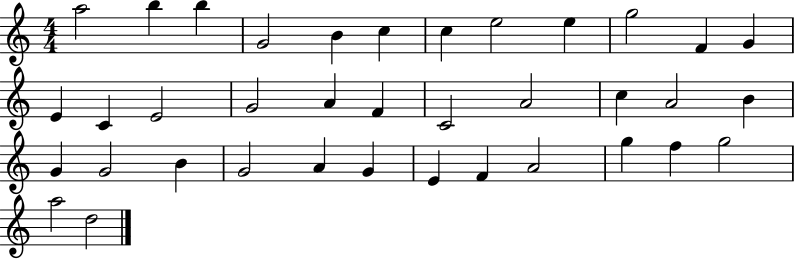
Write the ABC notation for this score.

X:1
T:
M:4/4
L:1/8
K:C
a4 b2 b2 | G4 B2 c2 | c2 e4 e2 | g4 F2 G2 |
E2 C2 E4 | G4 A2 F2 | C4 A4 | c2 A4 B2 |
G2 G4 B2 | G4 A2 G2 | E2 F2 A4 | g2 f2 g4 |
a4 d4 |]